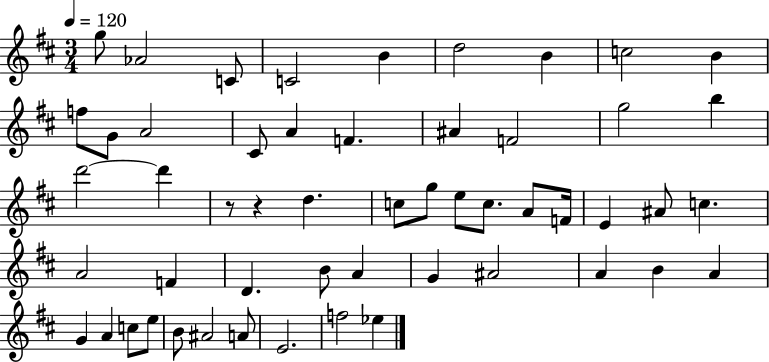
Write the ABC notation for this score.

X:1
T:
M:3/4
L:1/8
Q:1/4=120
K:D
g _A4 =C | =C4 B2 | d4 B2 | =c4 B2 |
=f G A4 | C A2 =F3 | ^A2 =F4 | g4 b2 |
d'4- d'2 | z z2 d3 | =c g e =c3/2 A =F/2 | E2 ^A =c3 |
A4 =F2 | D3 B A2 | G2 ^A4 | A2 B2 A2 |
G2 A2 =c e | B ^A4 =A | E6 | =f4 _e2 |]